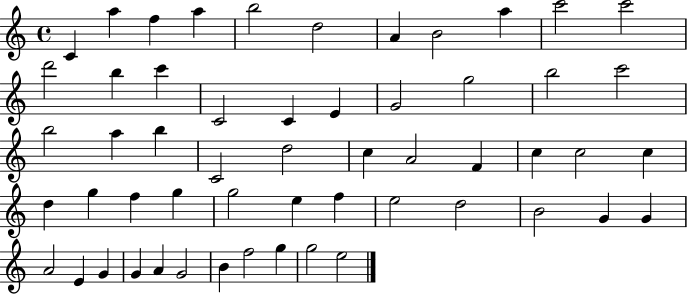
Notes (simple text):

C4/q A5/q F5/q A5/q B5/h D5/h A4/q B4/h A5/q C6/h C6/h D6/h B5/q C6/q C4/h C4/q E4/q G4/h G5/h B5/h C6/h B5/h A5/q B5/q C4/h D5/h C5/q A4/h F4/q C5/q C5/h C5/q D5/q G5/q F5/q G5/q G5/h E5/q F5/q E5/h D5/h B4/h G4/q G4/q A4/h E4/q G4/q G4/q A4/q G4/h B4/q F5/h G5/q G5/h E5/h